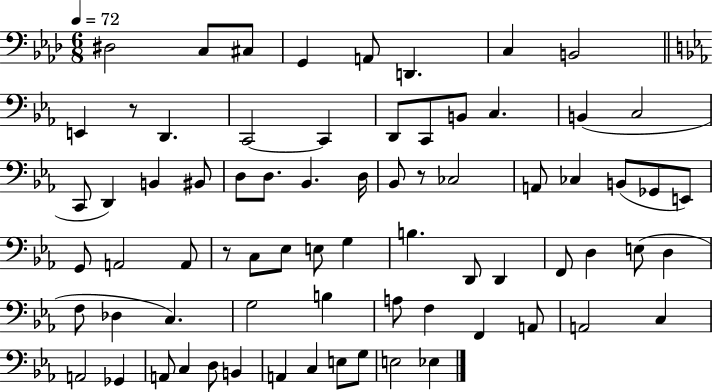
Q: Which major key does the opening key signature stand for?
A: Ab major